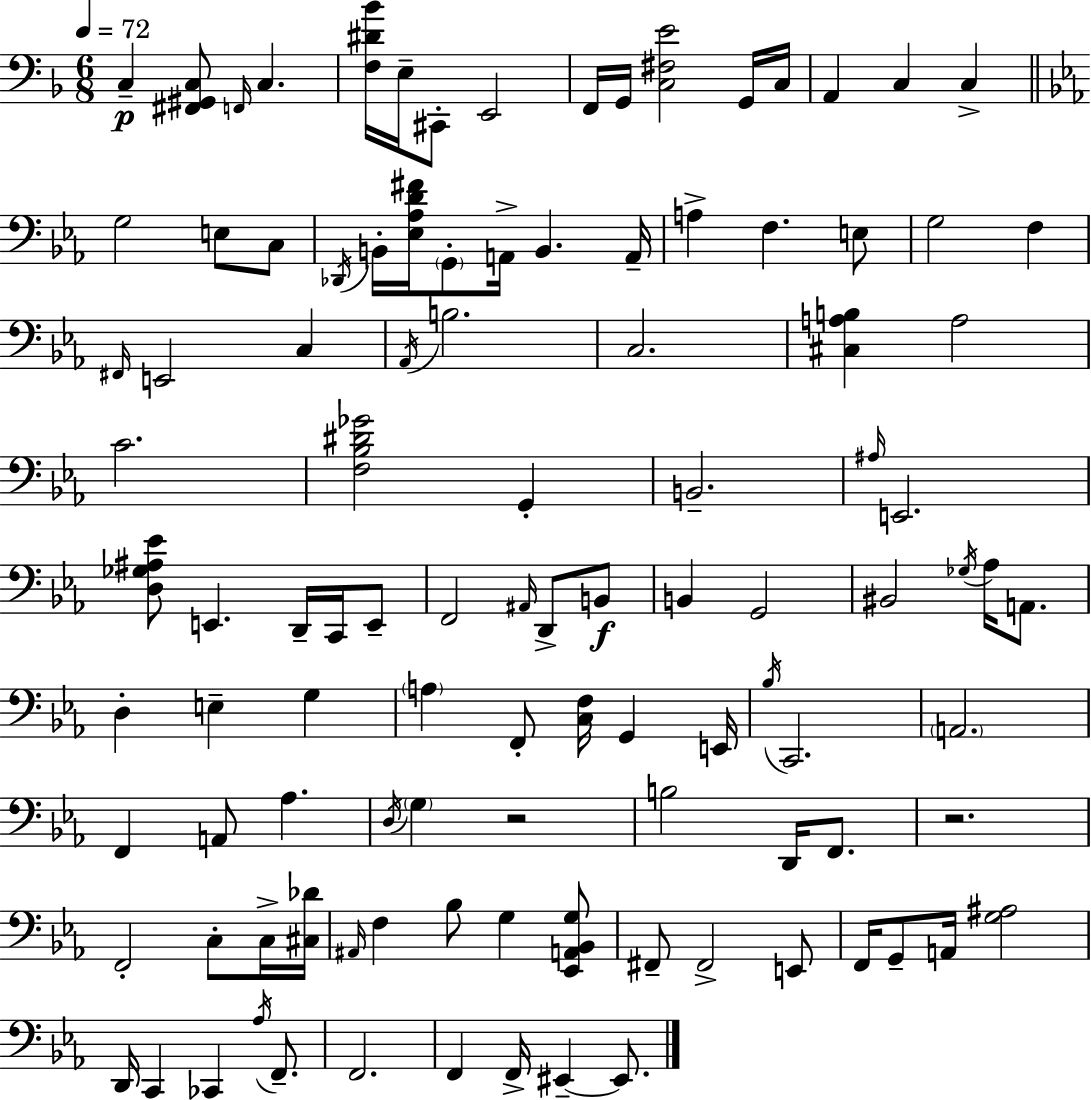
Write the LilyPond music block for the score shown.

{
  \clef bass
  \numericTimeSignature
  \time 6/8
  \key d \minor
  \tempo 4 = 72
  c4--\p <fis, gis, c>8 \grace { f,16 } c4. | <f dis' bes'>16 e16-- cis,8-. e,2 | f,16 g,16 <c fis e'>2 g,16 c16 | a,4 c4 c4-> | \break \bar "||" \break \key ees \major g2 e8 c8 | \acciaccatura { des,16 } b,16-. <ees aes d' fis'>16 \parenthesize g,8-. a,16-> b,4. a,16-- | a4-> f4. e8 | g2 f4 | \break \grace { fis,16 } e,2 c4 | \acciaccatura { aes,16 } b2. | c2. | <cis a b>4 a2 | \break c'2. | <f bes dis' ges'>2 g,4-. | b,2.-- | \grace { ais16 } e,2. | \break <d ges ais ees'>8 e,4. d,16-- c,16 e,8-- | f,2 \grace { ais,16 } d,8-> b,8\f | b,4 g,2 | bis,2 \acciaccatura { ges16 } aes16 a,8. | \break d4-. e4-- g4 | \parenthesize a4 f,8-. <c f>16 g,4 e,16 | \acciaccatura { bes16 } c,2. | \parenthesize a,2. | \break f,4 a,8 aes4. | \acciaccatura { d16 } \parenthesize g4 r2 | b2 d,16 f,8. | r2. | \break f,2-. c8-. c16-> <cis des'>16 | \grace { ais,16 } f4 bes8 g4 <ees, a, bes, g>8 | fis,8-- fis,2-> e,8 | f,16 g,8-- a,16 <g ais>2 | \break d,16 c,4 ces,4 \acciaccatura { aes16 } f,8.-- | f,2. | f,4 f,16-> eis,4--~ eis,8. | \bar "|."
}